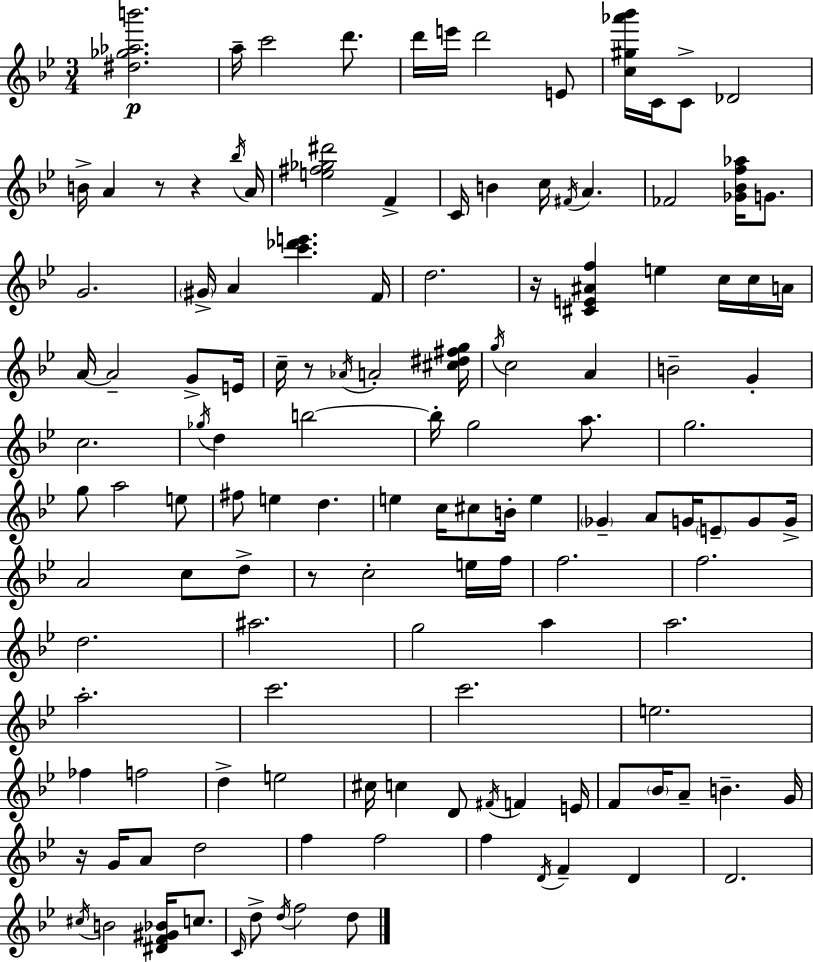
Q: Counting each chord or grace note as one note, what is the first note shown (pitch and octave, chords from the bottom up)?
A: [D#5,Gb5,Ab5,B6]